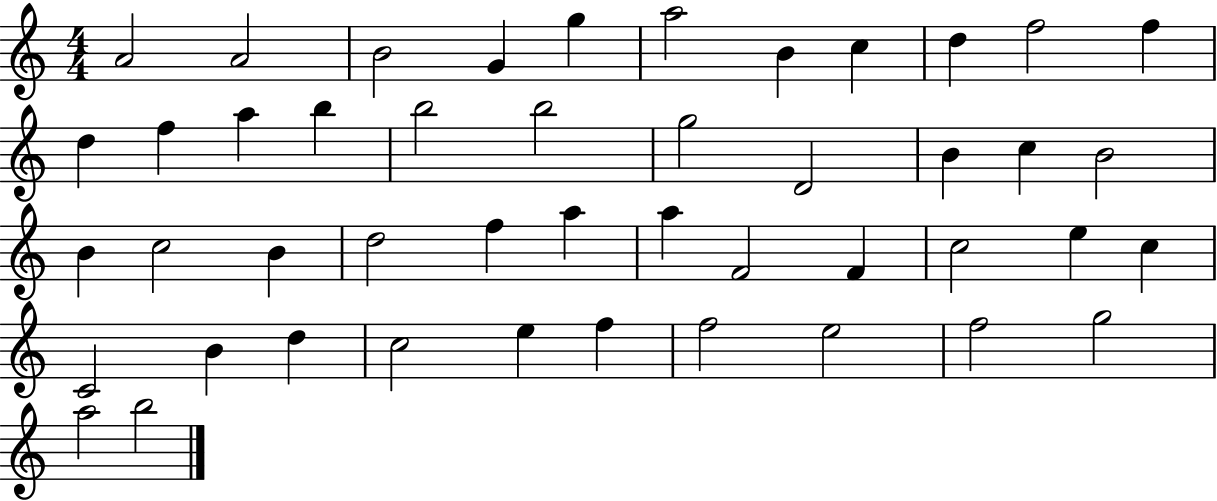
X:1
T:
M:4/4
L:1/8
K:C
A4 A4 | B4 G2 g2 | a4 B2 c2 | d2 f4 f2 |
d2 f2 a2 b2 | b4 b4 | g4 D4 | B2 c2 B4 |
B2 c4 B2 | d4 f2 a2 | a2 F4 F2 | c4 e2 c2 |
C4 B2 d2 | c4 e2 f2 | f4 e4 | f4 g4 |
a4 b4 |]